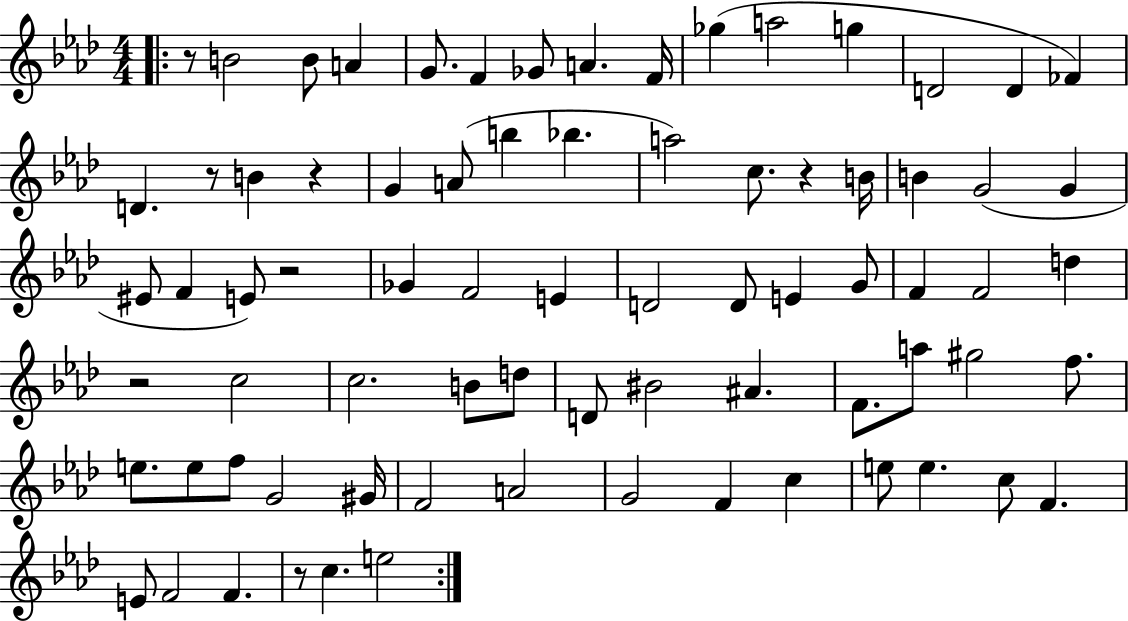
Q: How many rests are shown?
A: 7